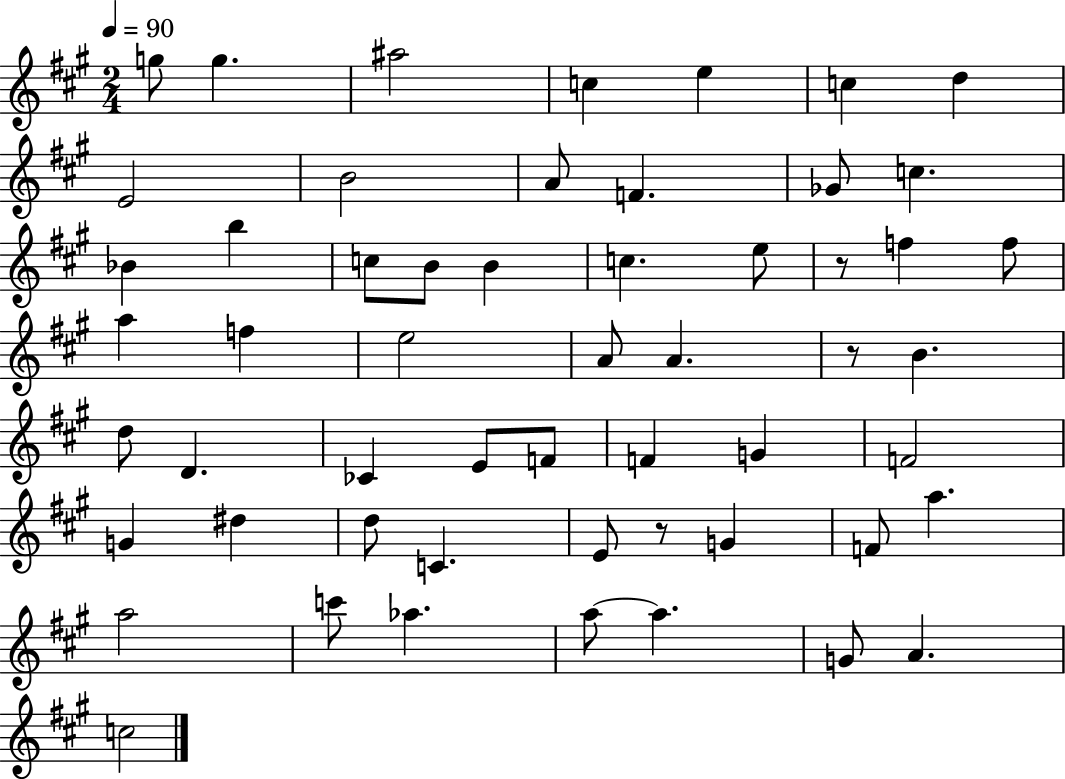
G5/e G5/q. A#5/h C5/q E5/q C5/q D5/q E4/h B4/h A4/e F4/q. Gb4/e C5/q. Bb4/q B5/q C5/e B4/e B4/q C5/q. E5/e R/e F5/q F5/e A5/q F5/q E5/h A4/e A4/q. R/e B4/q. D5/e D4/q. Cb4/q E4/e F4/e F4/q G4/q F4/h G4/q D#5/q D5/e C4/q. E4/e R/e G4/q F4/e A5/q. A5/h C6/e Ab5/q. A5/e A5/q. G4/e A4/q. C5/h